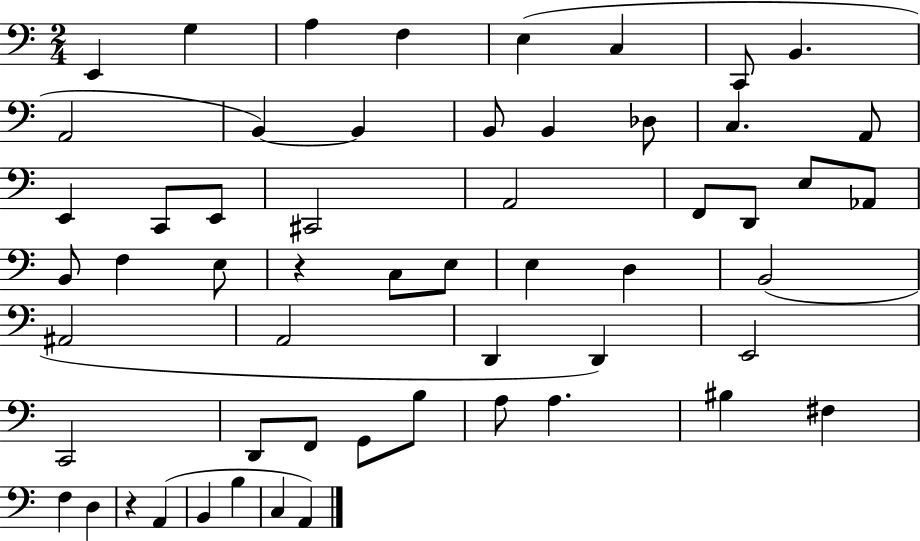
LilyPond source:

{
  \clef bass
  \numericTimeSignature
  \time 2/4
  \key c \major
  e,4 g4 | a4 f4 | e4( c4 | c,8 b,4. | \break a,2 | b,4~) b,4 | b,8 b,4 des8 | c4. a,8 | \break e,4 c,8 e,8 | cis,2 | a,2 | f,8 d,8 e8 aes,8 | \break b,8 f4 e8 | r4 c8 e8 | e4 d4 | b,2( | \break ais,2 | a,2 | d,4 d,4) | e,2 | \break c,2 | d,8 f,8 g,8 b8 | a8 a4. | bis4 fis4 | \break f4 d4 | r4 a,4( | b,4 b4 | c4 a,4) | \break \bar "|."
}